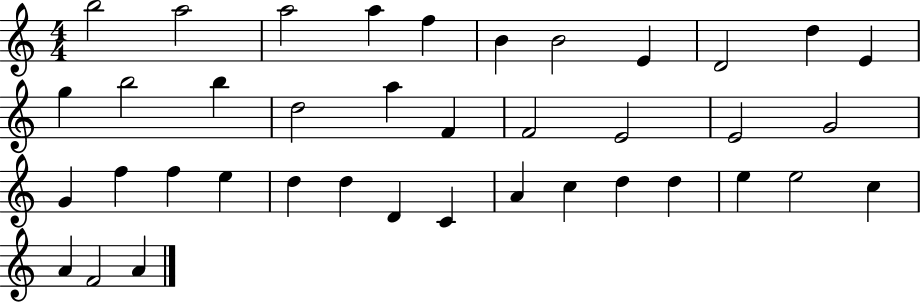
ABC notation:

X:1
T:
M:4/4
L:1/8
K:C
b4 a4 | a4 a2 f2 | B2 B4 E2 | D4 d2 E2 |
g2 b4 b2 | d4 a2 F2 | F4 E4 | E4 G4 |
G2 f2 f2 e2 | d2 d2 D2 C2 | A2 c2 d2 d2 | e2 e4 c2 |
A2 F4 A2 |]